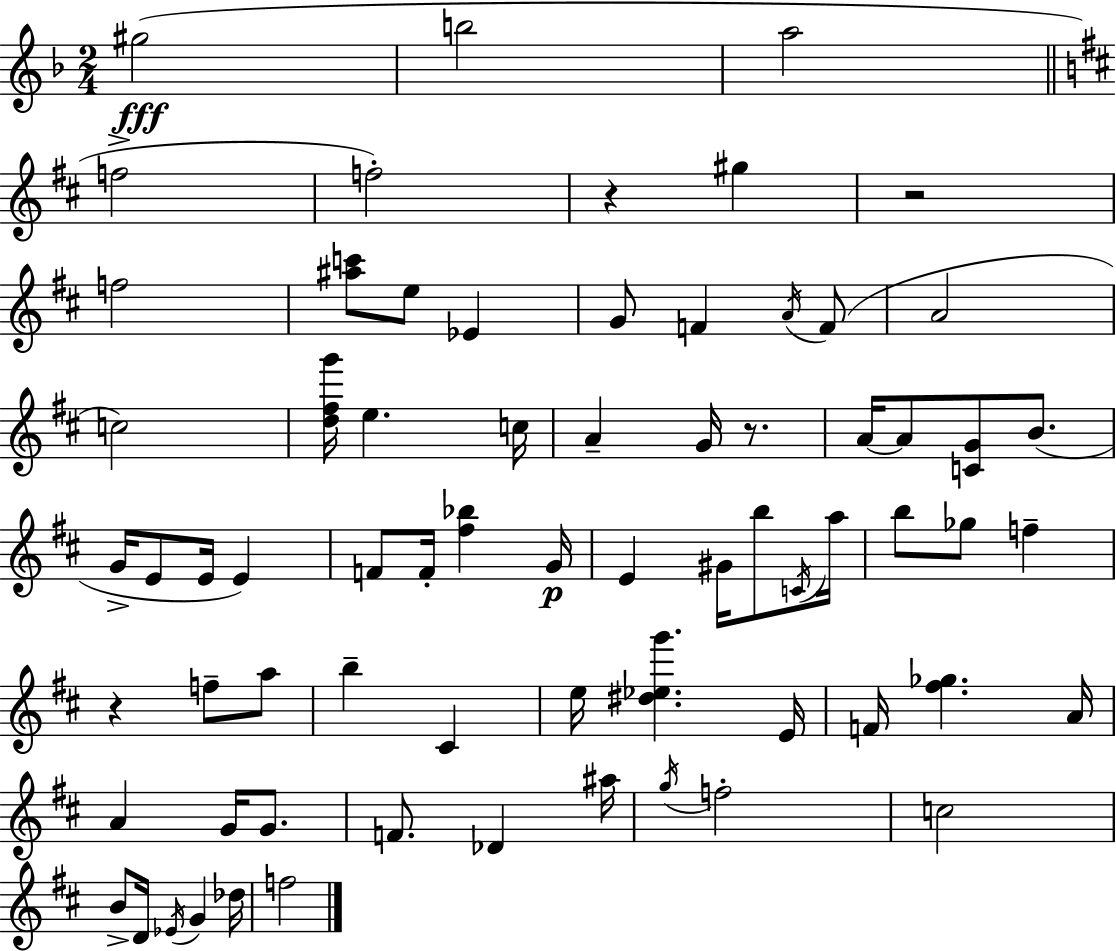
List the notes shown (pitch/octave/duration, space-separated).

G#5/h B5/h A5/h F5/h F5/h R/q G#5/q R/h F5/h [A#5,C6]/e E5/e Eb4/q G4/e F4/q {A4/s} F4/e A4/h C5/h [D5,F#5,G6]/s E5/q. C5/s A4/q G4/s R/e. A4/s A4/e [C4,G4]/e B4/e. G4/s E4/e E4/s E4/q F4/e F4/s [F#5,Bb5]/q G4/s E4/q G#4/s B5/e {C4/s} A5/s B5/e Gb5/e F5/q R/q F5/e A5/e B5/q C#4/q E5/s [D#5,Eb5,G6]/q. E4/s F4/s [F#5,Gb5]/q. A4/s A4/q G4/s G4/e. F4/e. Db4/q A#5/s {G5/s} F5/h C5/h B4/e D4/s {Eb4/s} G4/q Db5/s F5/h